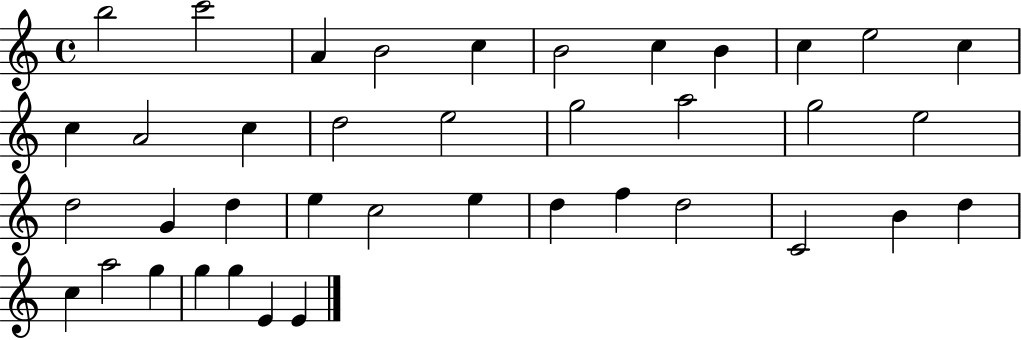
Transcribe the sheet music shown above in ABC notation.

X:1
T:
M:C
L:1/8
K:C
b4 c'4 | A2 B4 c2 | B4 c2 B2 | c2 e4 c2 |
c2 A4 c2 | d4 e4 | g4 a4 | g4 e4 |
d4 G2 d2 | e2 c4 e2 | d2 f2 d4 | C4 B2 d2 |
c2 a4 g2 | g2 g2 E2 E2 |]